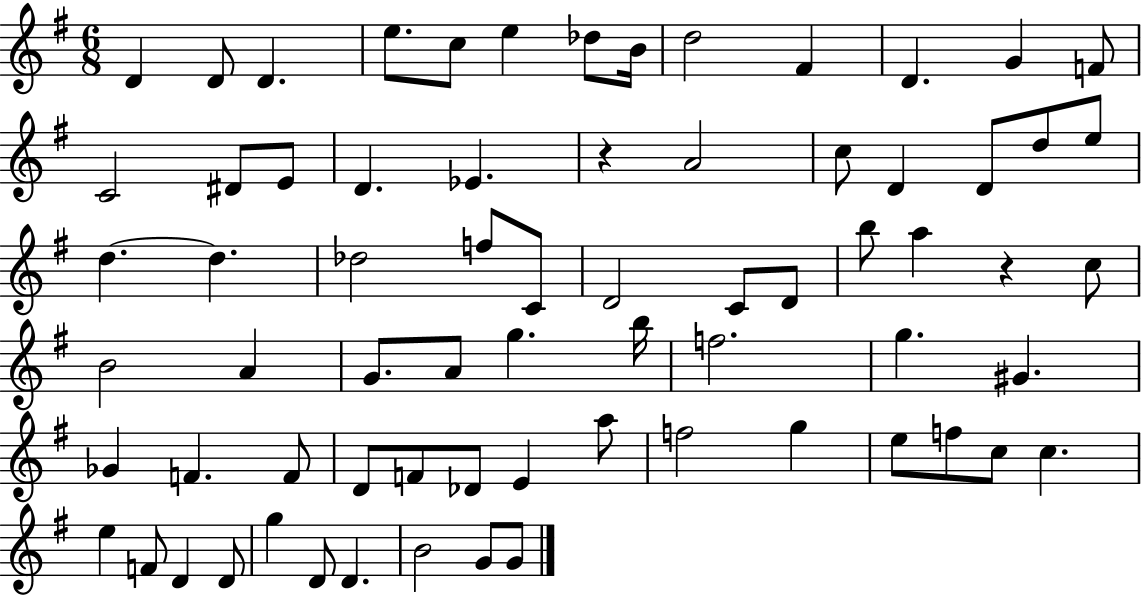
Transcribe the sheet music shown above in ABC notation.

X:1
T:
M:6/8
L:1/8
K:G
D2 D D3 | e3/2 c e2 _d B/2 | d4 F2 | D3 G2 =F |
C4 ^D E | D3 _E3 | z2 A4 | c D2 D d e |
d3- d3 | _d4 =f C | D4 C D | b a2 z2 c |
B4 A2 | G3/2 A g3 b/2 | =f6 | g3 ^G3 |
_G2 =F3 =F | D =F _D E2 a | =f4 g2 | e =f c c3 |
e2 =F D2 D | g2 D D3 | B4 G G |]